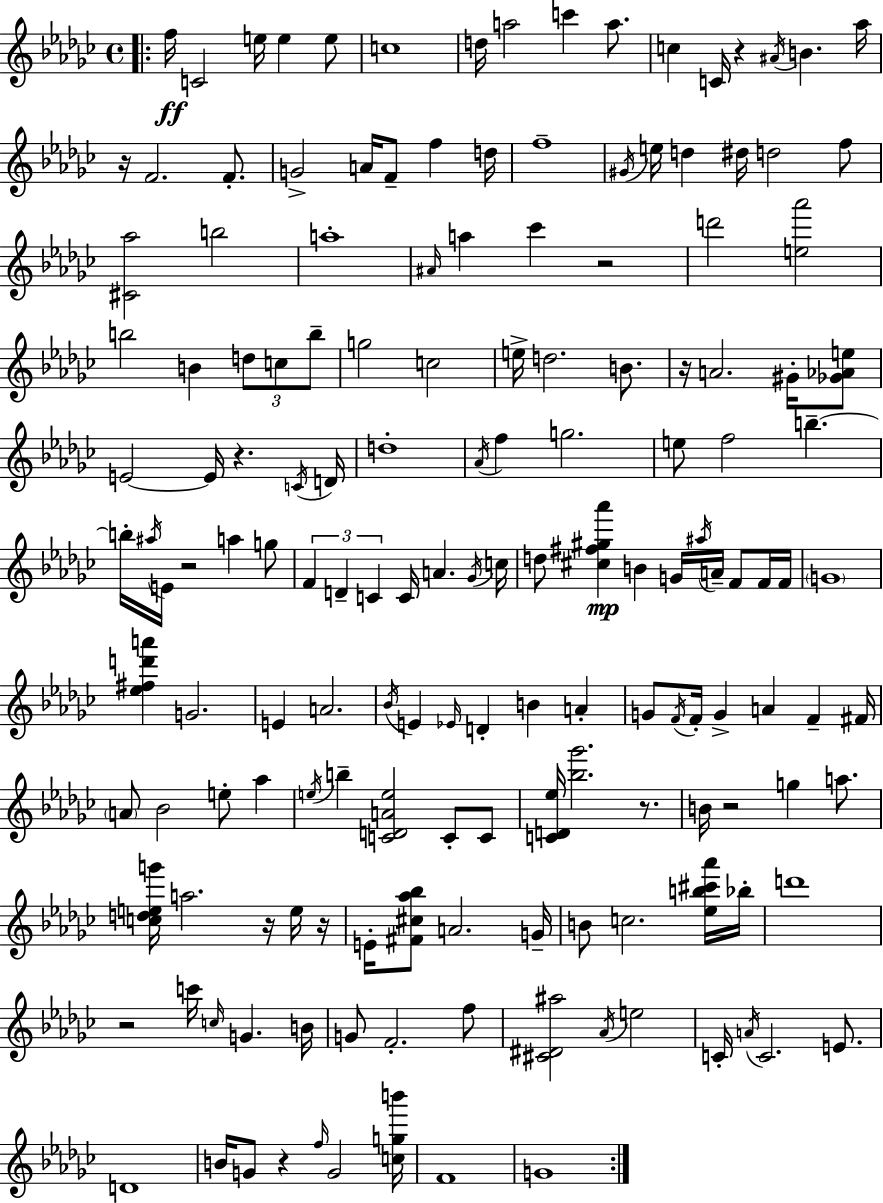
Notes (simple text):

F5/s C4/h E5/s E5/q E5/e C5/w D5/s A5/h C6/q A5/e. C5/q C4/s R/q {A#4/s} B4/q. Ab5/s R/s F4/h. F4/e. G4/h A4/s F4/e F5/q D5/s F5/w {G#4/s} E5/s D5/q D#5/s D5/h F5/e [C#4,Ab5]/h B5/h A5/w {A#4/s} A5/q Cb6/q R/h D6/h [E5,Ab6]/h B5/h B4/q 3(D5/e C5/e B5/e) G5/h C5/h E5/s D5/h. B4/e. R/s A4/h. G#4/s [Gb4,Ab4,E5]/e E4/h E4/s R/q. {C4/s} D4/s D5/w {Ab4/s} F5/q G5/h. E5/e F5/h B5/q. B5/s {A#5/s} E4/s R/h A5/q G5/e 3(F4/q D4/q C4/q) C4/s A4/q. {Gb4/s} C5/s D5/e [C#5,F#5,G#5,Ab6]/q B4/q G4/s {A#5/s} A4/s F4/e F4/s F4/s G4/w [Eb5,F#5,D6,A6]/q G4/h. E4/q A4/h. {Bb4/s} E4/q {Eb4/s} D4/q B4/q A4/q G4/e {F4/s} F4/s G4/q A4/q F4/q F#4/s A4/e Bb4/h E5/e Ab5/q {E5/s} B5/q [C4,D4,A4,E5]/h C4/e C4/e [C4,D4,Eb5]/s [Bb5,Gb6]/h. R/e. B4/s R/h G5/q A5/e. [C5,D5,E5,G6]/s A5/h. R/s E5/s R/s E4/s [F#4,C#5,Ab5,Bb5]/e A4/h. G4/s B4/e C5/h. [Eb5,B5,C#6,Ab6]/s Bb5/s D6/w R/h C6/s {C5/s} G4/q. B4/s G4/e F4/h. F5/e [C#4,D#4,A#5]/h {Ab4/s} E5/h C4/s {A4/s} C4/h. E4/e. D4/w B4/s G4/e R/q {F5/s} G4/h [C5,G5,B6]/s F4/w G4/w